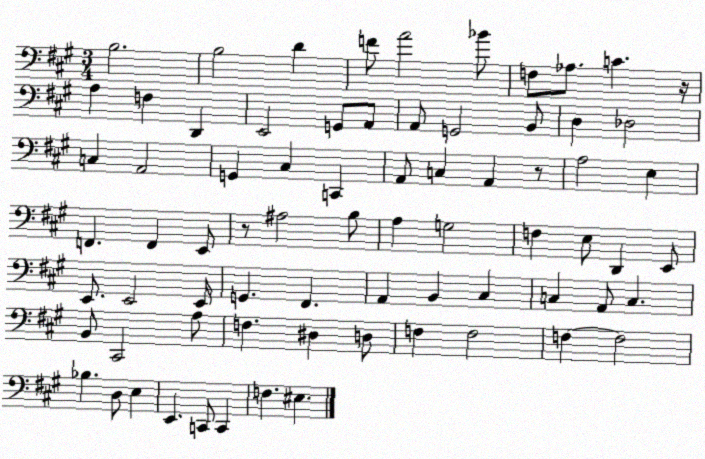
X:1
T:
M:3/4
L:1/8
K:A clef=bass
B,6 | B,4 D2 | =F A4 _B | =F, _A,3/2 =C3 z/2 |
A,2 =F,2 D,,2 | E,,4 =G,, A,, | A,, =G,,4 B,, | D,2 _D,4 |
=C,2 A,,4 | =G,,2 C,2 =C,,2 | A,, =C,2 A,,2 z | A,4 E,2 |
=F,,3 =F,,2 E,, | z ^A,4 B, | A,2 =G,4 | =F,2 E, D,,2 E,, |
E,,3/2 E,,4 E,,/2 | =G,,3 F,,3 | A,,2 B,,2 C,2 | =C,2 A,, =C,3 |
B,, C,,4 A, | =F,3 ^D,2 =D, | =F,2 =F,4 | =F,2- =F,4 |
_B,3 D, E,2 | E,,3 =C,, =C,,2 | =F,3 ^E,3 |]